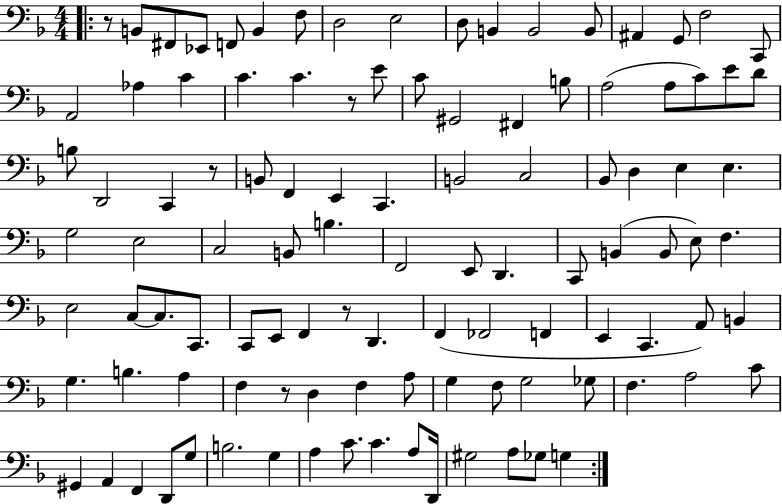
R/e B2/e F#2/e Eb2/e F2/e B2/q F3/e D3/h E3/h D3/e B2/q B2/h B2/e A#2/q G2/e F3/h C2/e A2/h Ab3/q C4/q C4/q. C4/q. R/e E4/e C4/e G#2/h F#2/q B3/e A3/h A3/e C4/e E4/e D4/e B3/e D2/h C2/q R/e B2/e F2/q E2/q C2/q. B2/h C3/h Bb2/e D3/q E3/q E3/q. G3/h E3/h C3/h B2/e B3/q. F2/h E2/e D2/q. C2/e B2/q B2/e E3/e F3/q. E3/h C3/e C3/e. C2/e. C2/e E2/e F2/q R/e D2/q. F2/q Fb2/h F2/q E2/q C2/q. A2/e B2/q G3/q. B3/q. A3/q F3/q R/e D3/q F3/q A3/e G3/q F3/e G3/h Gb3/e F3/q. A3/h C4/e G#2/q A2/q F2/q D2/e G3/e B3/h. G3/q A3/q C4/e. C4/q. A3/e D2/s G#3/h A3/e Gb3/e G3/q